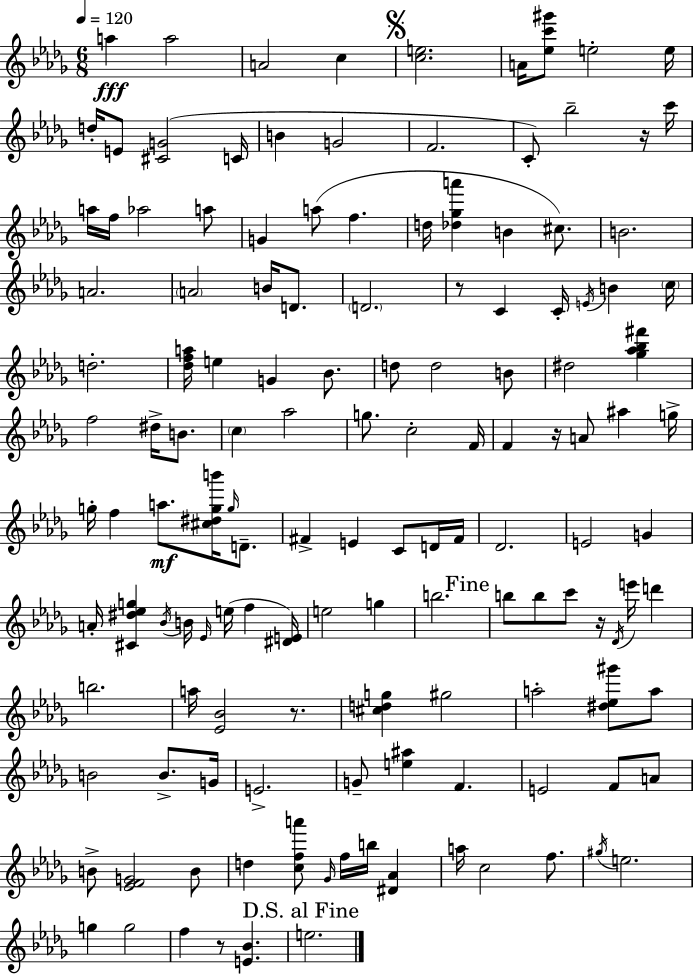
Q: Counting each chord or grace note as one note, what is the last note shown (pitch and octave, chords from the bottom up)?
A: E5